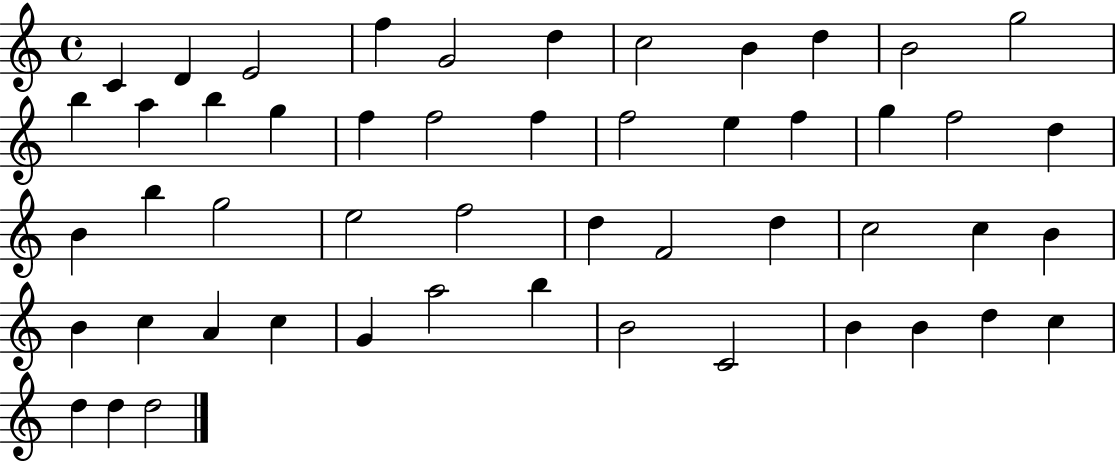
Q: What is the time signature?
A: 4/4